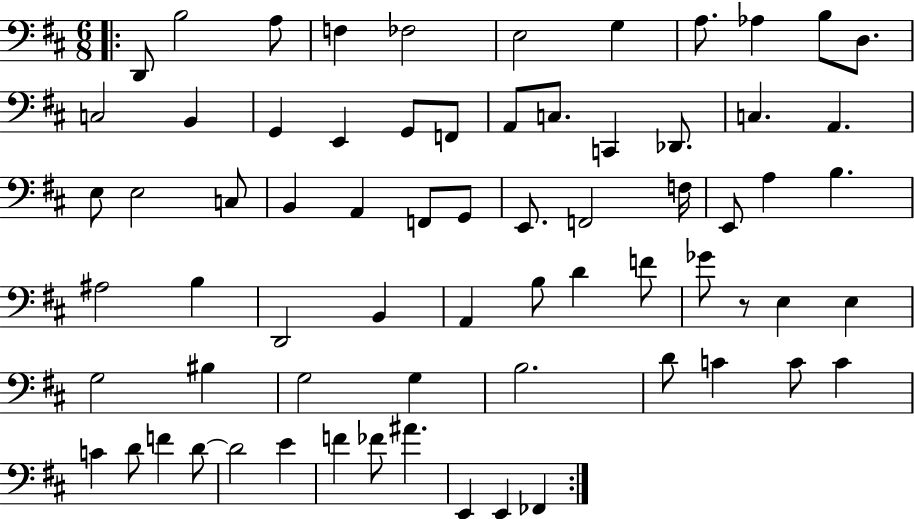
D2/e B3/h A3/e F3/q Fb3/h E3/h G3/q A3/e. Ab3/q B3/e D3/e. C3/h B2/q G2/q E2/q G2/e F2/e A2/e C3/e. C2/q Db2/e. C3/q. A2/q. E3/e E3/h C3/e B2/q A2/q F2/e G2/e E2/e. F2/h F3/s E2/e A3/q B3/q. A#3/h B3/q D2/h B2/q A2/q B3/e D4/q F4/e Gb4/e R/e E3/q E3/q G3/h B#3/q G3/h G3/q B3/h. D4/e C4/q C4/e C4/q C4/q D4/e F4/q D4/e D4/h E4/q F4/q Fb4/e A#4/q. E2/q E2/q Fb2/q